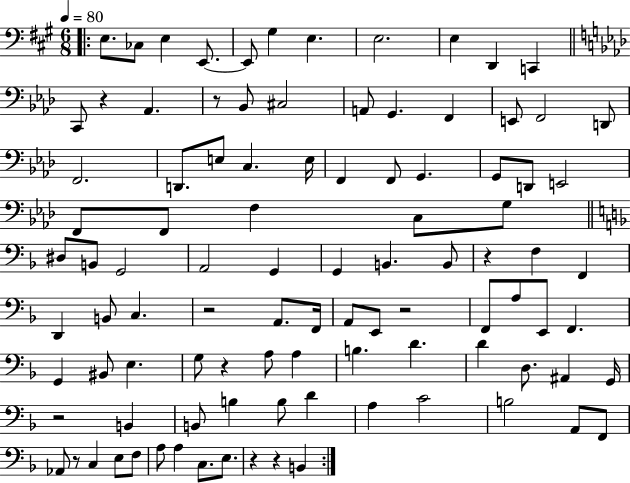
X:1
T:
M:6/8
L:1/8
Q:1/4=80
K:A clef=bass
|: E,3/2 _C, E,2 E,,3/2- | E,, G,2 E,3 | E,6 | E,2 D,,2 =C,,2 ||
K:Ab clef=bass
C,, z2 A,,3 | z B,, ^C,4 | =A,, G,,3 F,,2 | =E,, F,,4 =D,, |
F,,6 | =D,,3/2 =E, C,3 =E,/2 | F,,2 F,, G,,3 | G,, =D,, =E,,4 |
F,, F,, F,2 C, G, ||
K:F clef=bass
^D, =B,, G,,4 | A,,4 G,,2 | G,,2 =B,,3 =B,, | z2 F,2 F,,2 |
D,,2 =B,, C,3 | z4 A,,3/2 F,,/2 | A,, E,, z4 | F,, A, E,, F,,3 |
G,,2 ^B,, E,3 | G, z2 A, A,2 | =B,3 D3 | D2 D,3/2 ^A,,2 G,,/2 |
z4 =B,,2 | =B,, =B,2 =B, D2 | A,2 C4 | =B,4 A,, F,, |
_A,, z C,2 E, F, | A, A,2 C,3/2 E,3/2 | z2 z2 =B,,2 :|